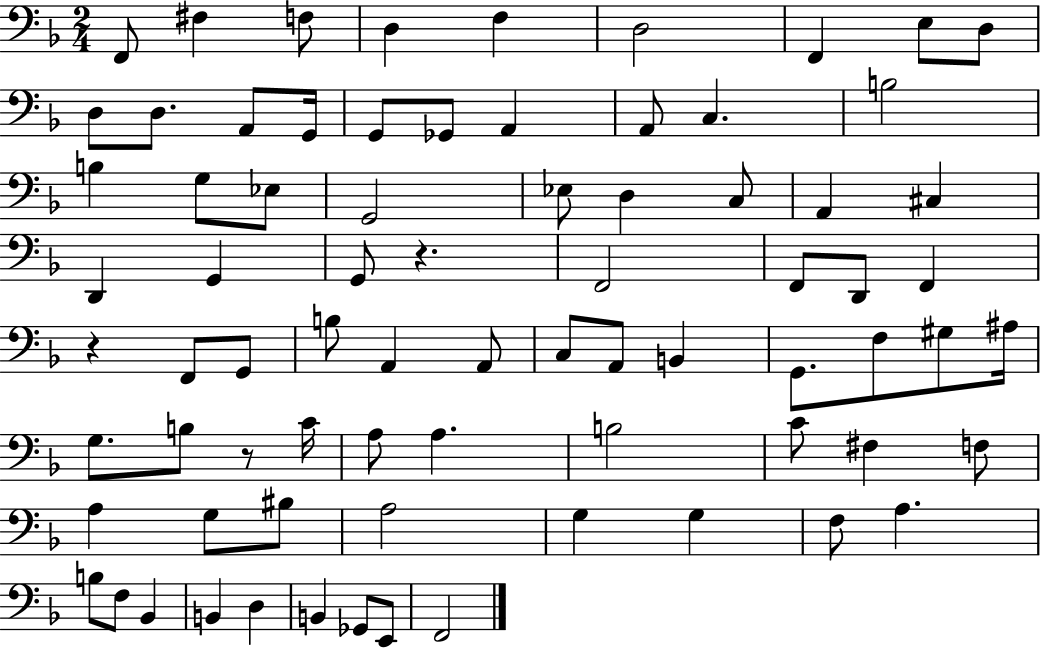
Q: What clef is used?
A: bass